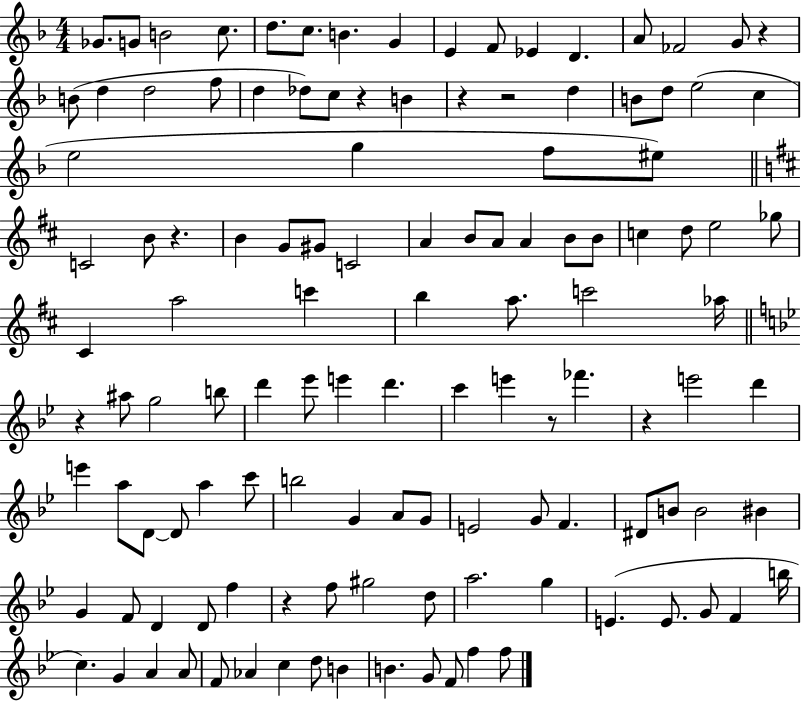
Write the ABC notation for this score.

X:1
T:
M:4/4
L:1/8
K:F
_G3/2 =G =B4 c3/2 | d3/2 c3/2 =B3 G2 | E2 F _E2 D3 | A _F4 G z2 |
(=B d2 d4 f | d2 _d) c z2 =B2 | z2 z4 d2 | =B d (e4 c2 |
e4 g2 f ^e) ||
K:D
=C4 B z3 | B2 G ^G =C4 | A2 B A A2 B B | =c2 d e4 _g |
C2 a4 =c'2 | b2 a3/2 =c'4 _a/2 ||
K:Gm
z2 ^a g4 =b | d'2 e' =e'2 d'3 | c'2 =e'2 z _f'3 | z2 =e'4 d'2 |
=e'2 a D- D a2 c' | =b4 G2 A G | =E4 G F3 | ^D =B =B4 ^B2 |
G2 F D2 D f2 | z2 f ^g4 d | a6 g2 | (=E3 =E3/2 G F2 =b/2 |
c3) G2 A2 A | F _A2 c2 d =B2 | =B3 G F f2 f |]